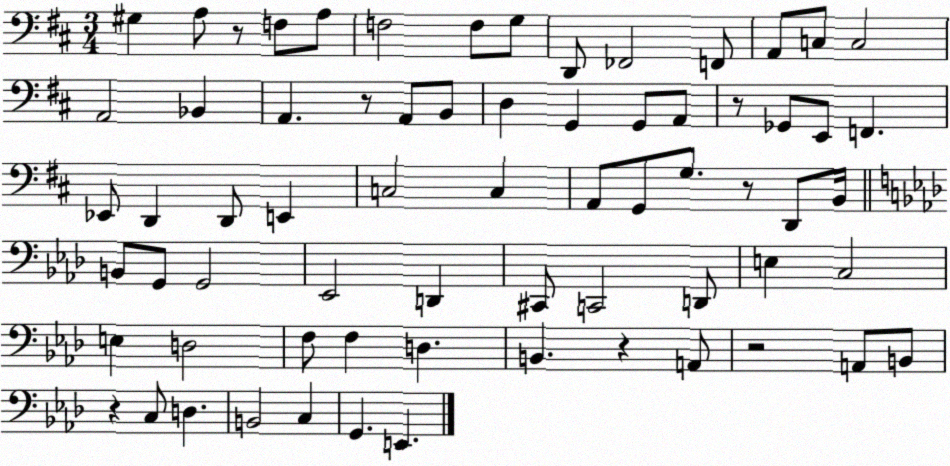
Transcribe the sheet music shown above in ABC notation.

X:1
T:
M:3/4
L:1/8
K:D clef=bass
^G,2 A, z =F, A, | =F,4 =F, G, | D,, _F,,4 =F,, | A,, =C, =C,4 |
A,,4 _B,,2 | A,,3 z A,, B,, | D,2 G,,2 G,, A,, | z _G,, E,, =F,,3 |
_E,, D,,2 D,, =E,,2 | =C,4 =C,2 | A,, G,, G,3/2 z D,, B,,/2 ||
K:Fm clef=bass
=B,, G,, G,,4 | E,,4 =D,,2 | ^C,, =C,,4 =D,, | =E,2 C,4 |
=E,2 =D,4 | F, F,2 =D,3 | =B,,3 z2 =A,, | z4 =A,, =B,, |
z2 C, =D,3 | =B,,4 C,2 | G,,3 =E,,3 |]